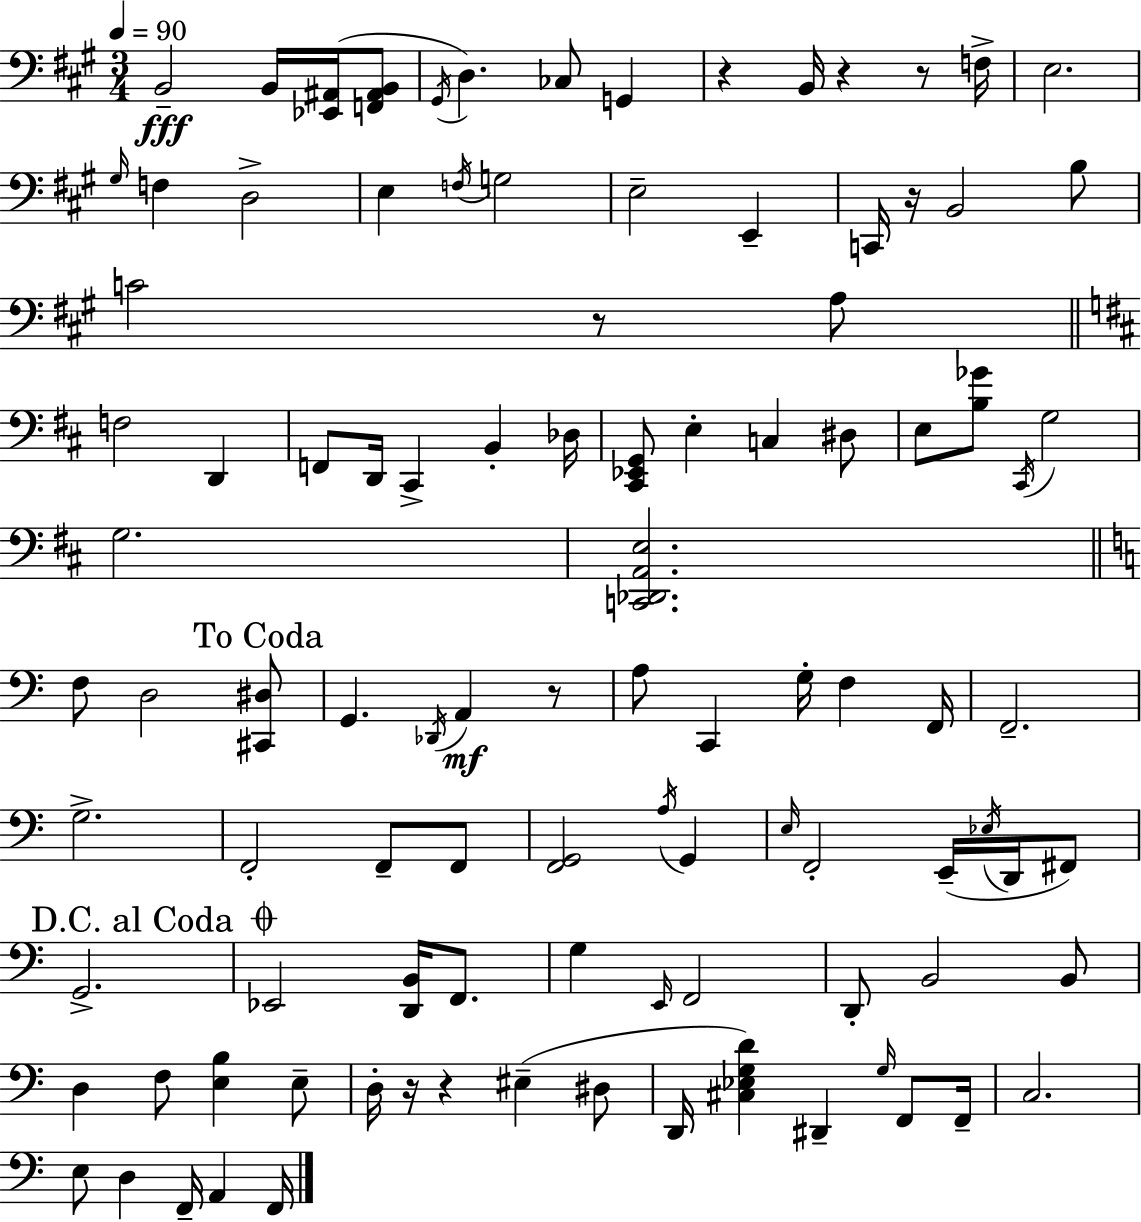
{
  \clef bass
  \numericTimeSignature
  \time 3/4
  \key a \major
  \tempo 4 = 90
  b,2--\fff b,16 <ees, ais,>16( <f, ais, b,>8 | \acciaccatura { gis,16 } d4.) ces8 g,4 | r4 b,16 r4 r8 f16-> | e2. | \break \grace { gis16 } f4 d2-> | e4 \acciaccatura { f16 } g2 | e2-- e,4-- | c,16 r16 b,2 b8 | \break c'2 r8 a8 | \bar "||" \break \key d \major f2 d,4 | f,8 d,16 cis,4-> b,4-. des16 | <cis, ees, g,>8 e4-. c4 dis8 | e8 <b ges'>8 \acciaccatura { cis,16 } g2 | \break g2. | <c, des, a, e>2. | \bar "||" \break \key a \minor f8 d2 <cis, dis>8 | \once \override Score.RehearsalMark.break-visibility = #begin-of-line-invisible \once \override Score.RehearsalMark.self-alignment-X = #RIGHT \mark "To Coda" g,4. \acciaccatura { des,16 } a,4\mf r8 | a8 c,4 g16-. f4 f,16 | f,2.-- | \break g2.-> | f,2-. f,8-- f,8 | <f, g,>2 \acciaccatura { a16 } g,4 | \grace { e16 } f,2-. e,16--( \acciaccatura { ees16 } d,16 fis,8) | \break g,2.-> | \once \override Score.RehearsalMark.break-visibility = #begin-of-line-invisible \once \override Score.RehearsalMark.self-alignment-X = #RIGHT \mark "D.C. al Coda" <>^\markup { \musicglyph "scripts.coda" } ees,2 <d, b,>16 f,8. | g4 \grace { e,16 } f,2 | d,8-. b,2 b,8 | \break d4 f8 <e b>4 e8-- | d16-. r16 r4 eis4--( dis8 | d,16 <cis ees g d'>4) dis,4-- \grace { g16 } f,8 f,16-- | c2. | \break e8 d4 f,16-- a,4 f,16 | \bar "|."
}